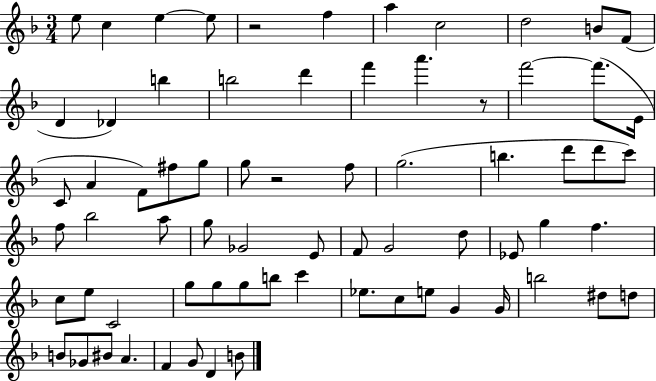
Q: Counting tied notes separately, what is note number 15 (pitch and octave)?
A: D6